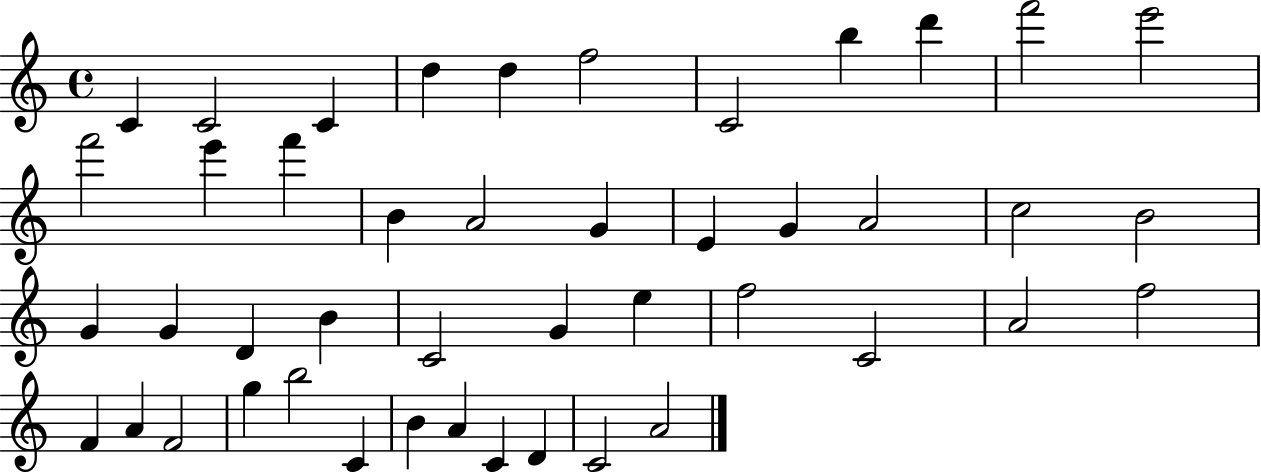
C4/q C4/h C4/q D5/q D5/q F5/h C4/h B5/q D6/q F6/h E6/h F6/h E6/q F6/q B4/q A4/h G4/q E4/q G4/q A4/h C5/h B4/h G4/q G4/q D4/q B4/q C4/h G4/q E5/q F5/h C4/h A4/h F5/h F4/q A4/q F4/h G5/q B5/h C4/q B4/q A4/q C4/q D4/q C4/h A4/h